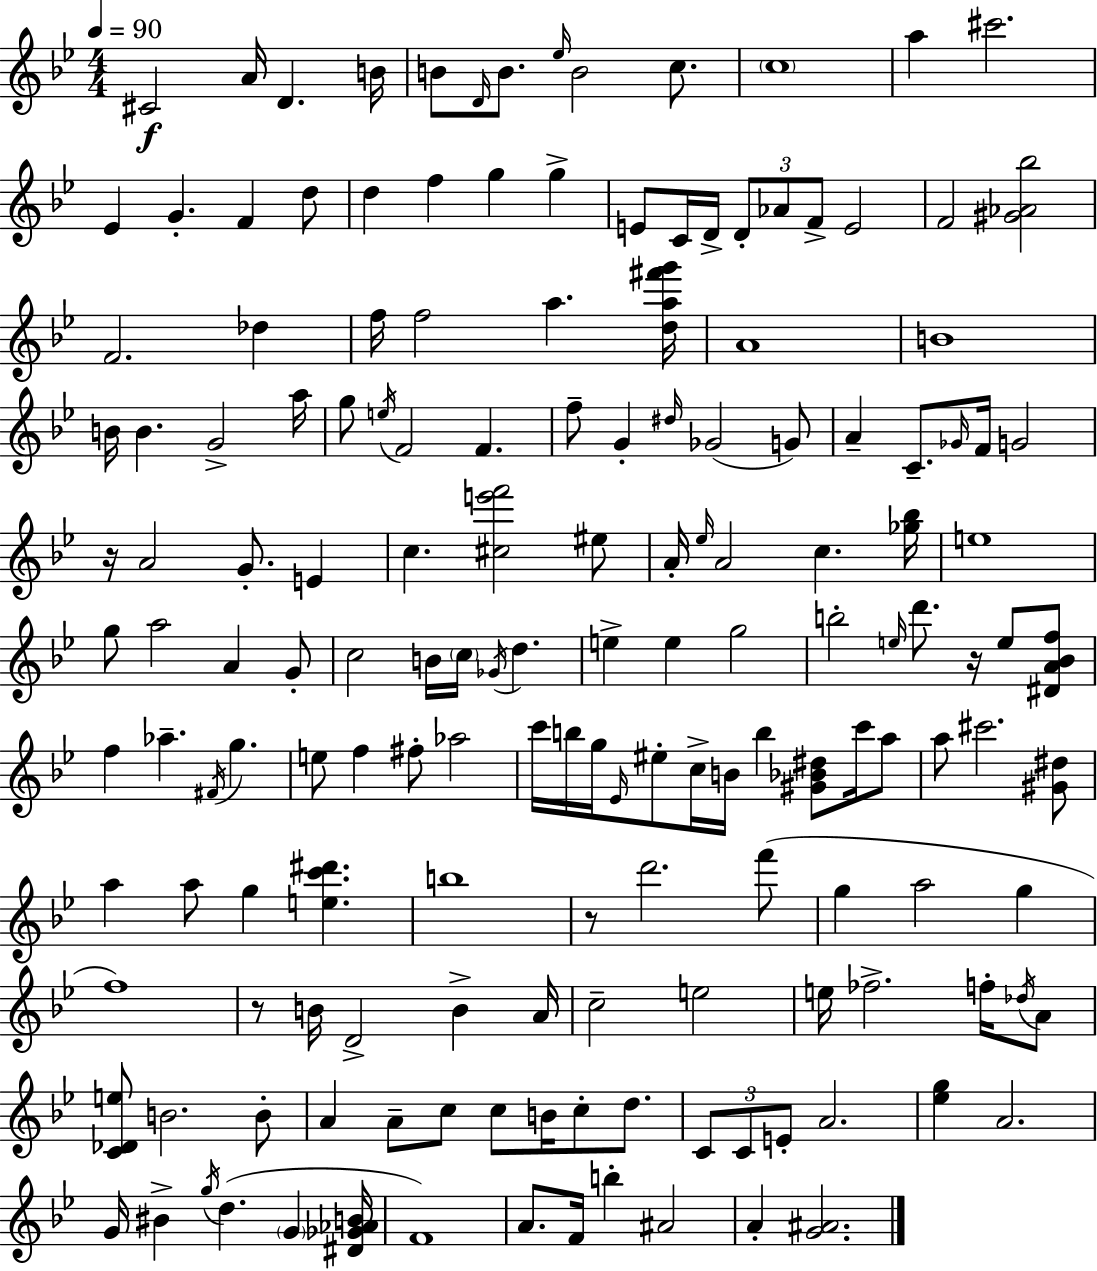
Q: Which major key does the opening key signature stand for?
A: Bb major